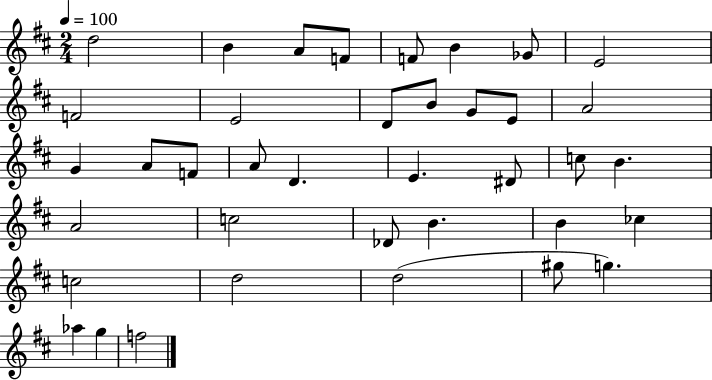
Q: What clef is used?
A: treble